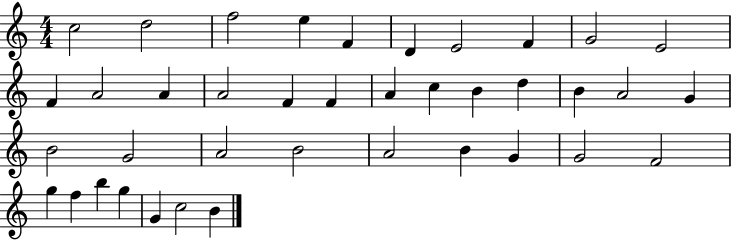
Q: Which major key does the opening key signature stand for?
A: C major